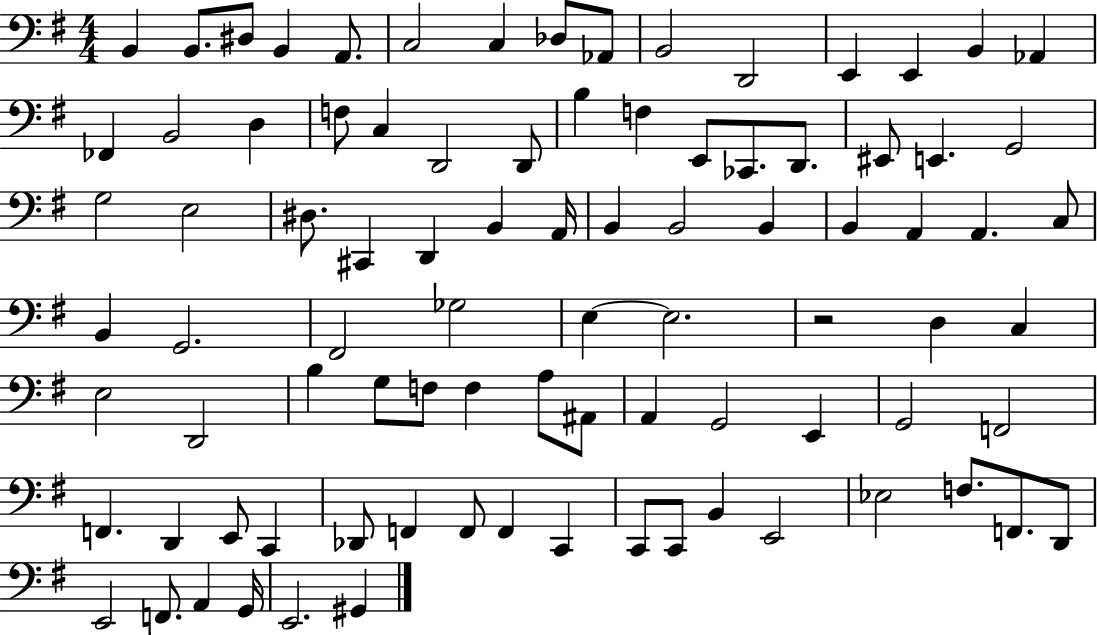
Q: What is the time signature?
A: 4/4